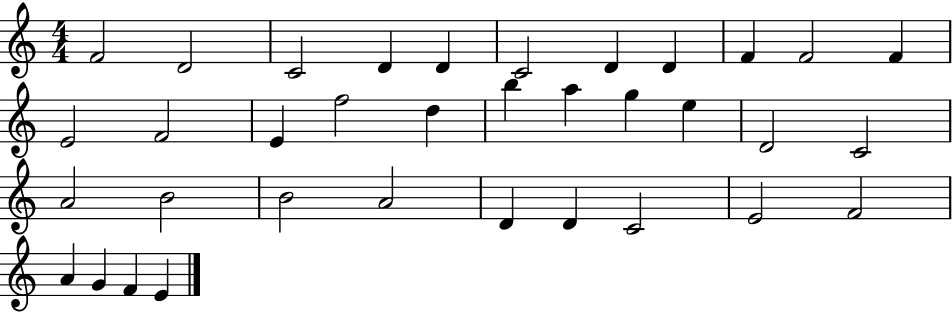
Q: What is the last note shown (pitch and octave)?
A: E4